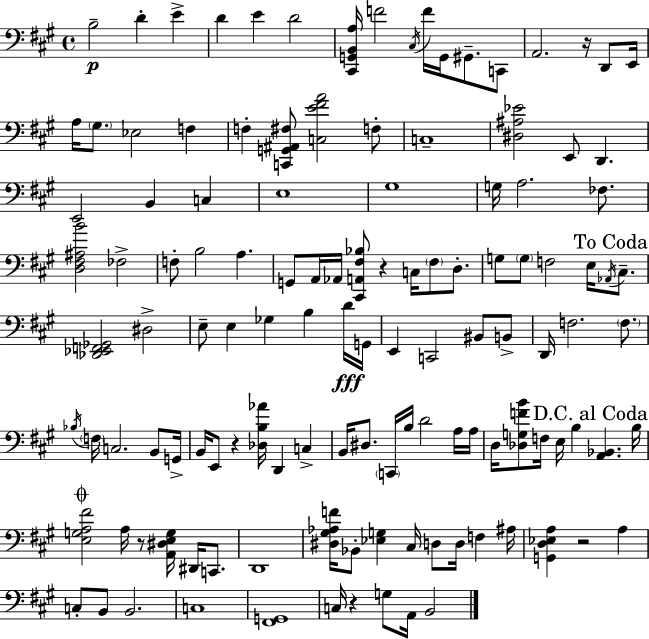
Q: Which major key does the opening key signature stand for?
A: A major